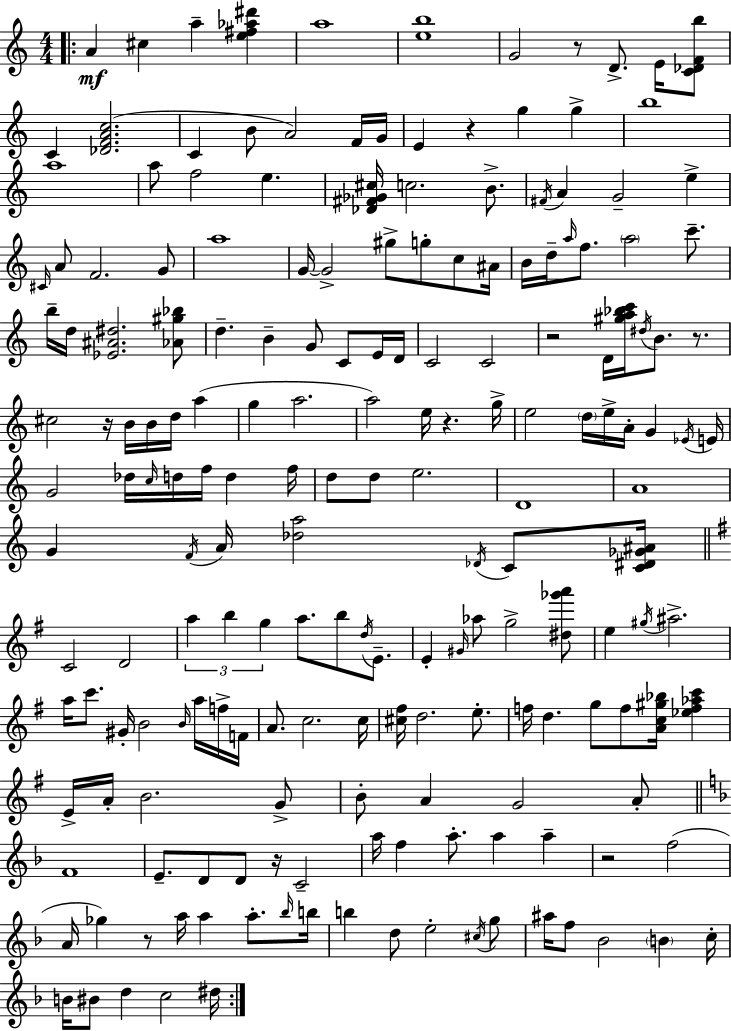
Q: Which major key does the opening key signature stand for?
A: C major